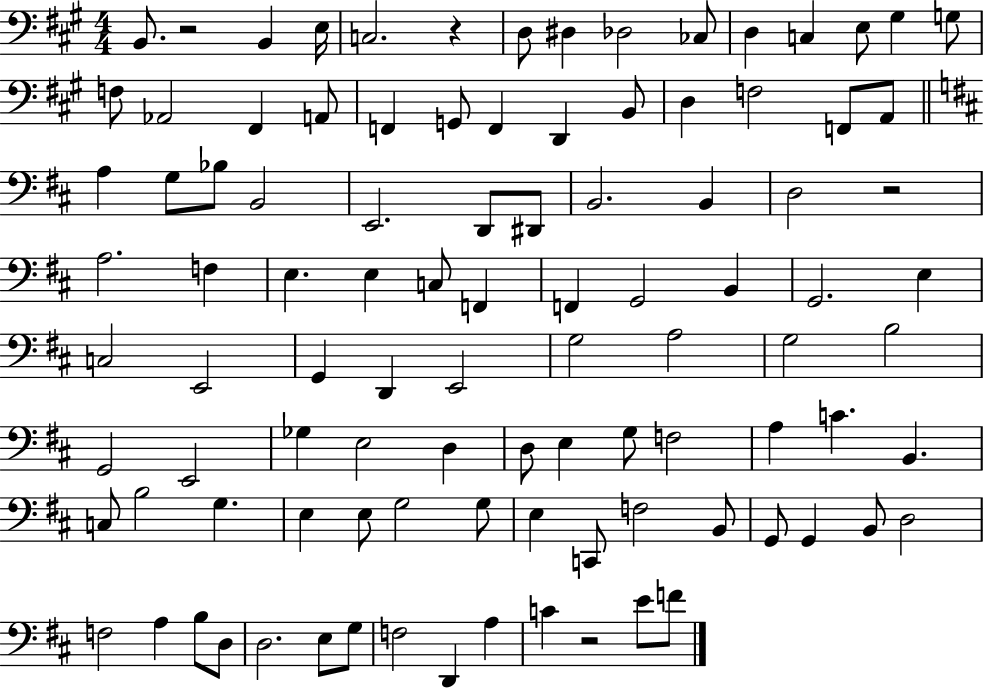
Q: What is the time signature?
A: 4/4